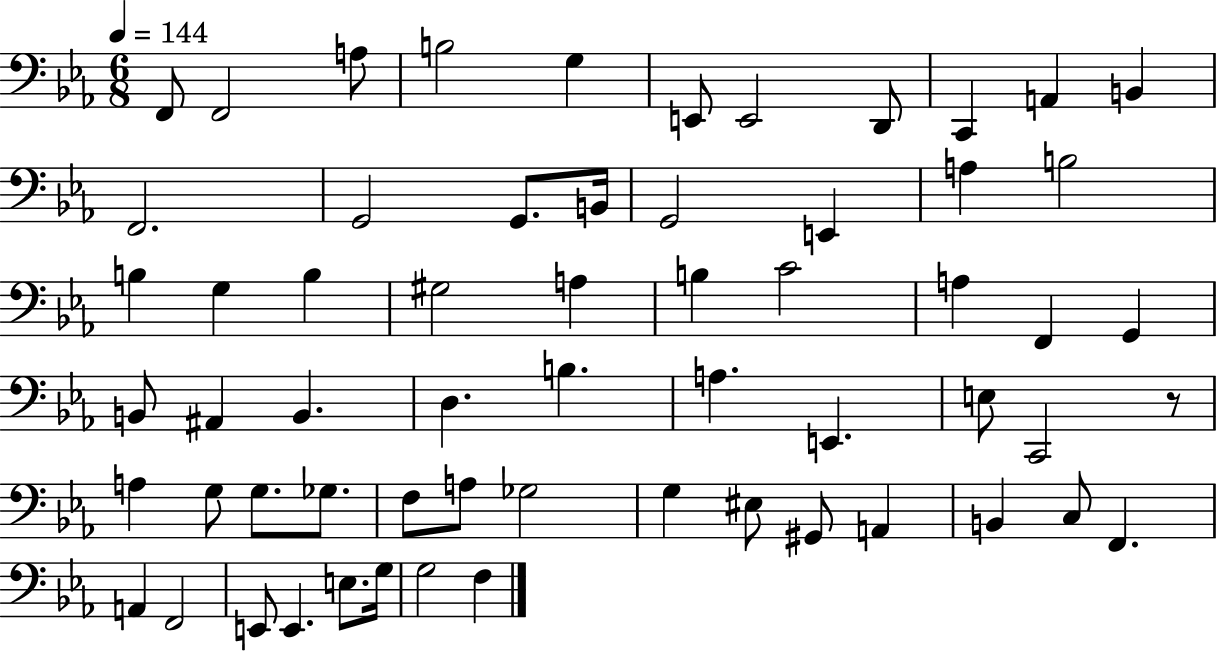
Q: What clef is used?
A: bass